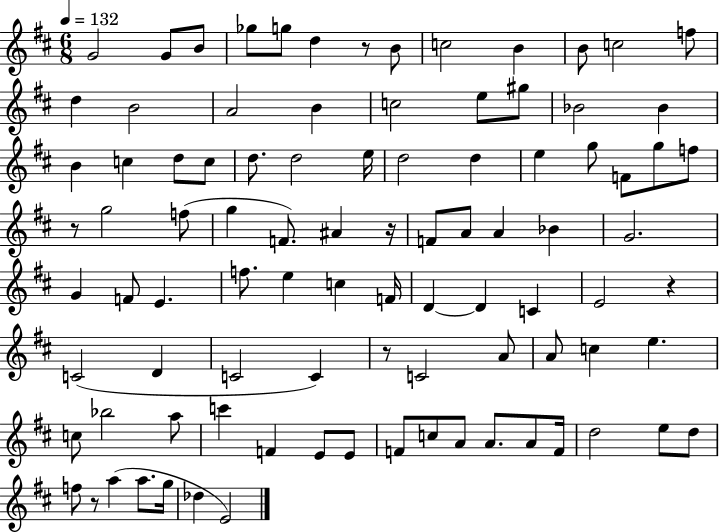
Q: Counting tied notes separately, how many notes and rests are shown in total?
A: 93